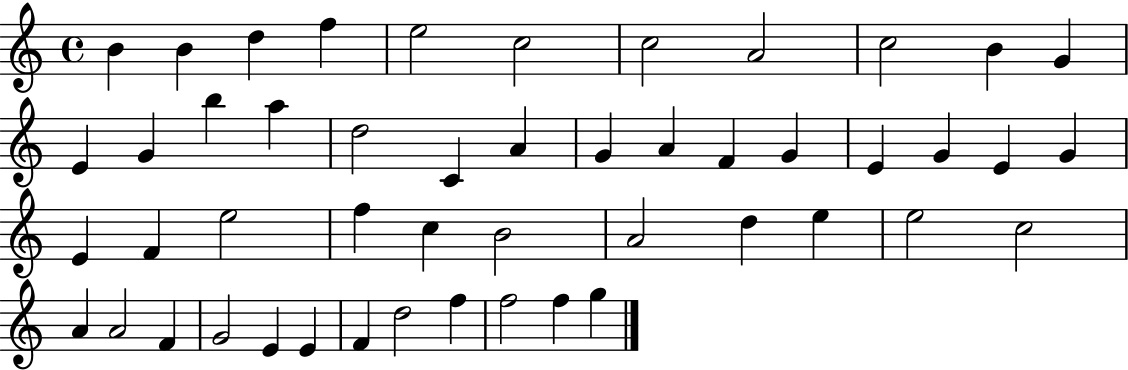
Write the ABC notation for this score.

X:1
T:
M:C
L:1/8
K:C
B2 B2 d2 f2 | e4 c4 | c4 A4 | c4 B2 G2 |
E2 G2 b2 a2 | d4 C2 A2 | G2 A2 F2 G2 | E2 G2 E2 G2 |
E2 F2 e4 | f2 c2 B4 | A4 d2 e2 | e4 c4 |
A2 A4 F2 | G4 E2 E2 | F2 d4 f2 | f4 f2 g2 |]